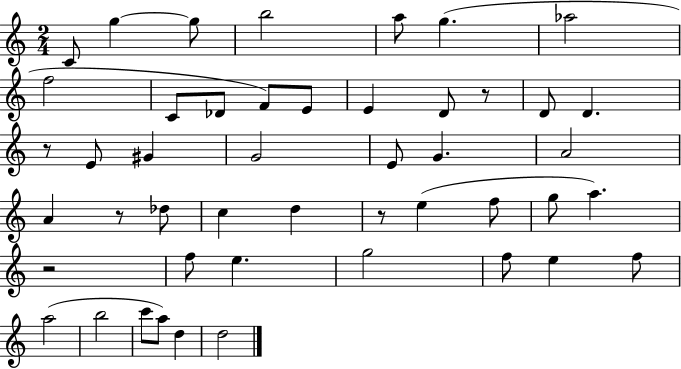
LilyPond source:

{
  \clef treble
  \numericTimeSignature
  \time 2/4
  \key c \major
  c'8 g''4~ g''8 | b''2 | a''8 g''4.( | aes''2 | \break f''2 | c'8 des'8 f'8) e'8 | e'4 d'8 r8 | d'8 d'4. | \break r8 e'8 gis'4 | g'2 | e'8 g'4. | a'2 | \break a'4 r8 des''8 | c''4 d''4 | r8 e''4( f''8 | g''8 a''4.) | \break r2 | f''8 e''4. | g''2 | f''8 e''4 f''8 | \break a''2( | b''2 | c'''8 a''8) d''4 | d''2 | \break \bar "|."
}